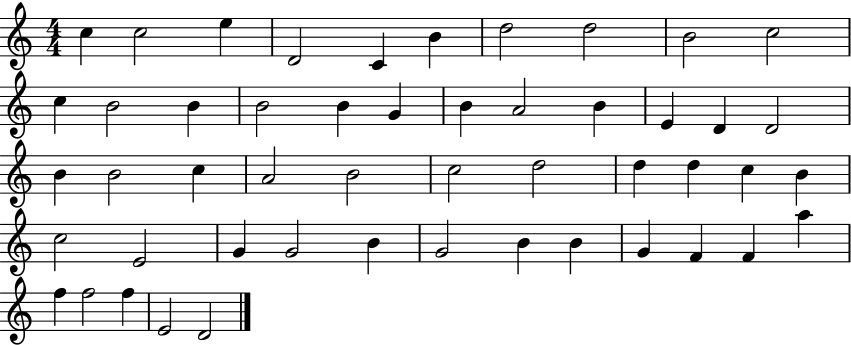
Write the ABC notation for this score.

X:1
T:
M:4/4
L:1/8
K:C
c2 c4 e2 | D4 C2 B2 | d4 d4 | B4 c4 |
c2 B4 B2 | B4 B2 G2 | B2 A4 B2 | E2 D2 D4 |
B2 B4 c2 | A4 B4 | c4 d4 | d2 d2 c2 B2 |
c4 E4 | G2 G4 B2 | G4 B2 B2 | G2 F2 F2 a2 |
f2 f4 f2 | E4 D4 |]